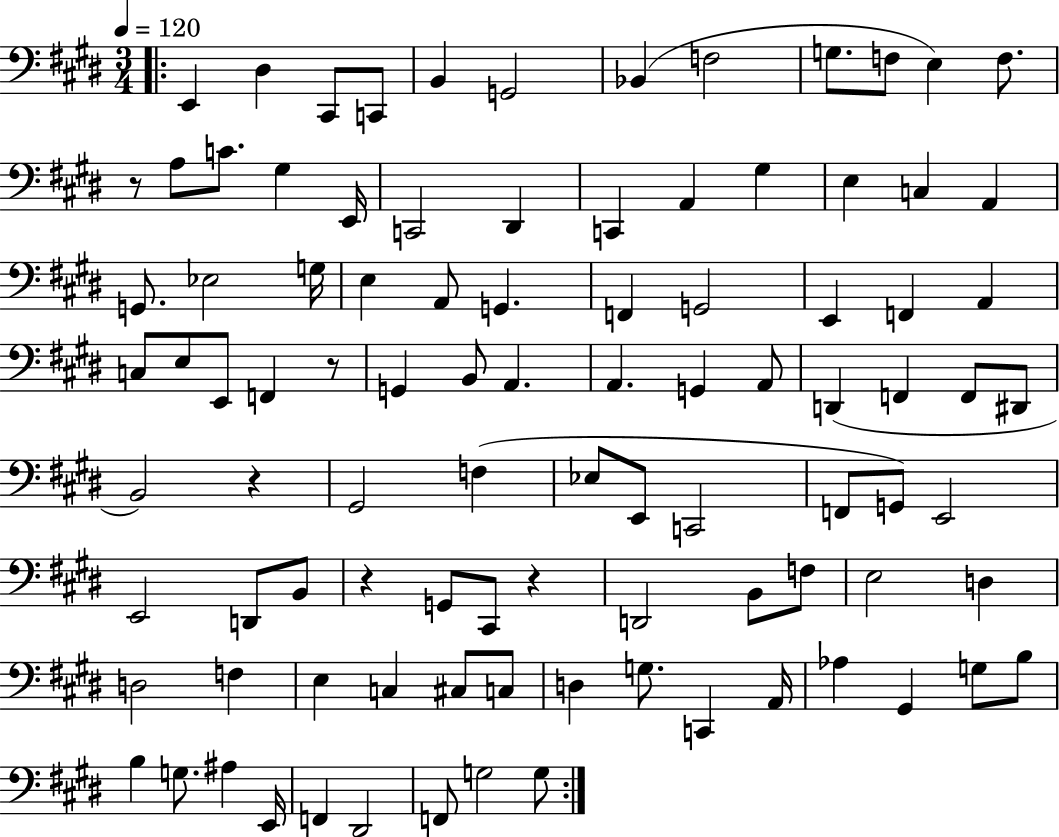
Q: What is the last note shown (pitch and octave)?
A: G3